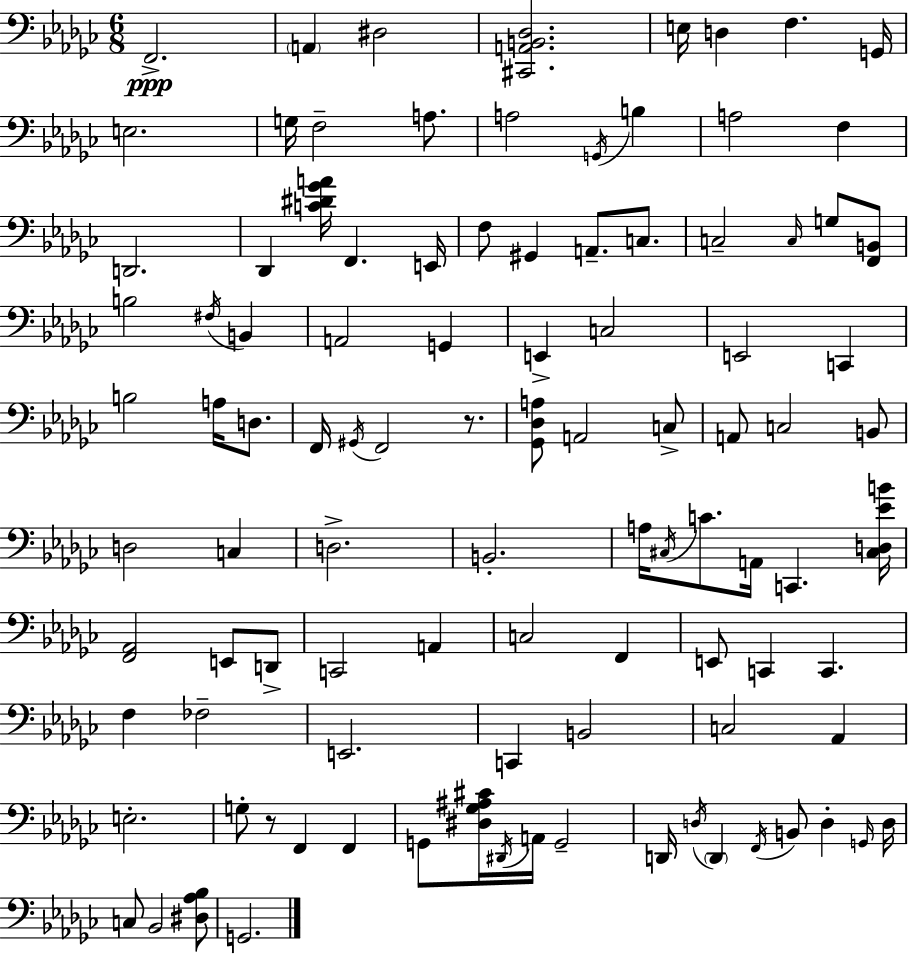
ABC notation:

X:1
T:
M:6/8
L:1/8
K:Ebm clef=bass
!ppp!!accent!F,,6 | =A,,2 ^D,4 | [^C,,=A,,=B,,D,]6 | =E,/2 =D,2 F,3 =G,,/2 |
=E,6 | =G,/2 !tenuto!F,4 =A,3/2 | =A,4 {/=G,,/2} =B,2 | =A,4 F,2 |
=D,,6 | D,,2 [=C^DG=A]/2 F,,3 =E,,/2 | F, ^G,,2 !tenuto!=A,,3/2 =C,3/2 | !tenuto!=C,4 {=C,/2} =G, [F,,=B,,] |
=B,4 {/^F,/2} =B,,2 | =A,,4 =G,,2 | !accent!=E,,2 =C,4 | =E,,4 =C,,2 |
=B,4 =A,/2 =D,3/2 | F,,/2 {/^G,,/2} F,,4 z3/2 | [G,,D,=A,] =A,,4 !accent!=C, | =A,, =C,4 =B,, |
=D,4 =C,2 | !accent!=D,6 | .=B,,6 | =A,/2 {/^C,/2} =C3/2 =A,,/2 =C,,3 [^C,=D,E=B]/2 |
[F,,A,,]4 =E,, !accent!=D,, | =C,,4 =A,,2 | =C,4 F,,2 | =E,, =C,,2 =C,,3 |
F,2 !tenuto!_F,4 | =E,,6 | =C,,2 =B,,4 | =C,4 A,,2 |
.=E,6 | .=G, z F,,2 F,,2 | =G,, [^D,_G,^A,^C]/2 {/^D,,/2} =A,,/2 !tenuto!=G,,4 | =D,,/2 {/=D,/2} =D,,2 {/F,,/2} =B,, .=D,2 {=G,,/2} =D,/2 |
=C, B,,4 [^D,A,B,] | =G,,6 |]